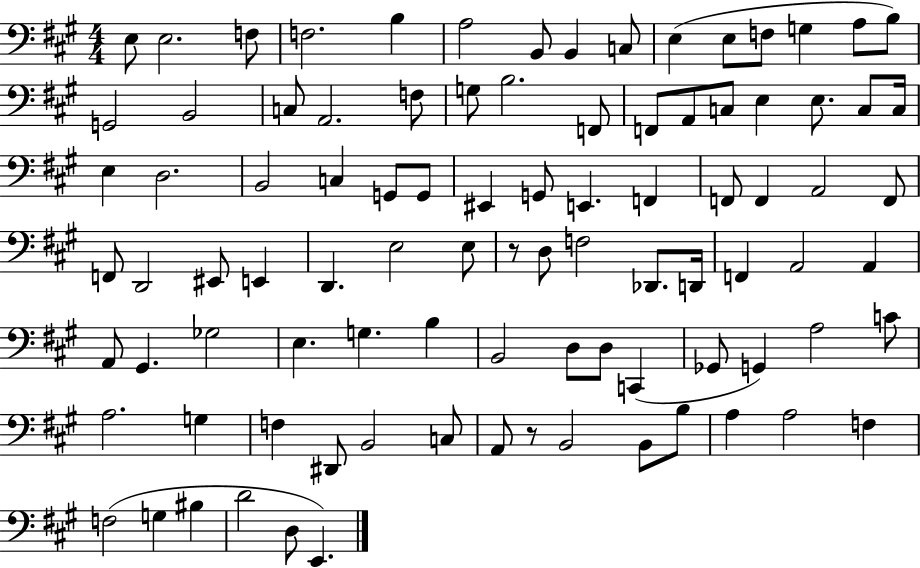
E3/e E3/h. F3/e F3/h. B3/q A3/h B2/e B2/q C3/e E3/q E3/e F3/e G3/q A3/e B3/e G2/h B2/h C3/e A2/h. F3/e G3/e B3/h. F2/e F2/e A2/e C3/e E3/q E3/e. C3/e C3/s E3/q D3/h. B2/h C3/q G2/e G2/e E#2/q G2/e E2/q. F2/q F2/e F2/q A2/h F2/e F2/e D2/h E#2/e E2/q D2/q. E3/h E3/e R/e D3/e F3/h Db2/e. D2/s F2/q A2/h A2/q A2/e G#2/q. Gb3/h E3/q. G3/q. B3/q B2/h D3/e D3/e C2/q Gb2/e G2/q A3/h C4/e A3/h. G3/q F3/q D#2/e B2/h C3/e A2/e R/e B2/h B2/e B3/e A3/q A3/h F3/q F3/h G3/q B#3/q D4/h D3/e E2/q.